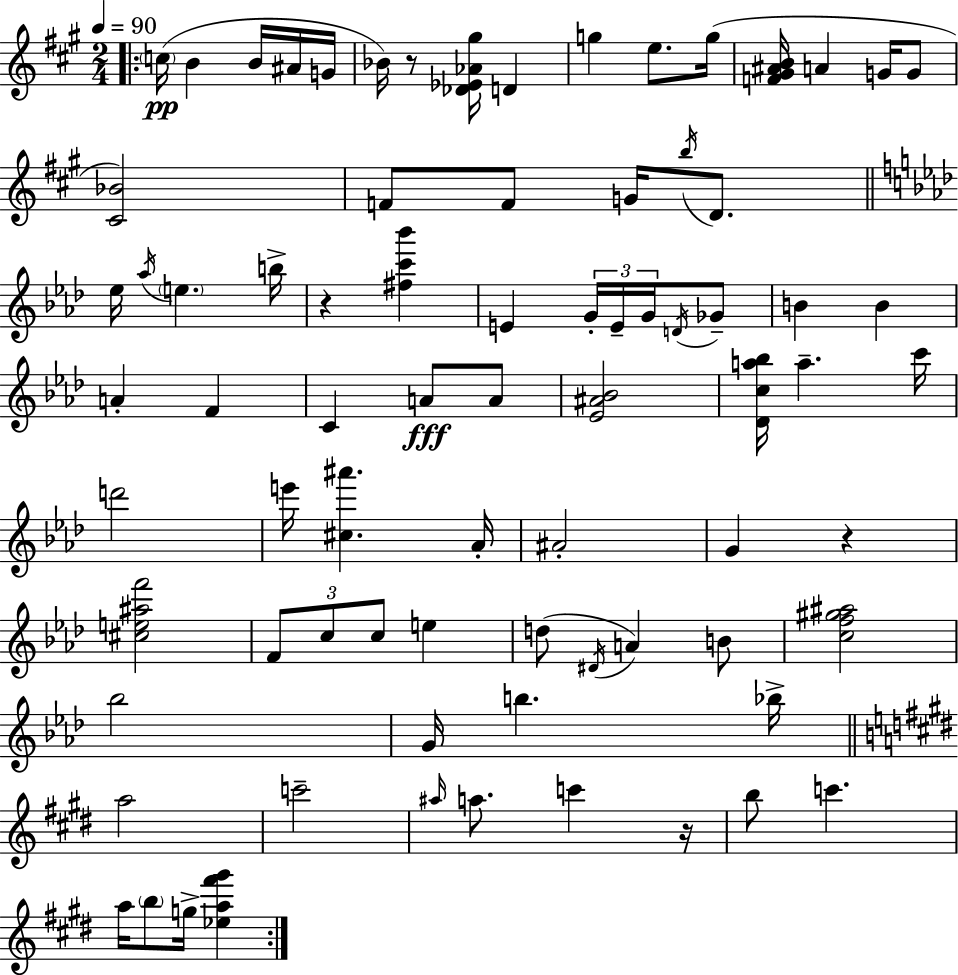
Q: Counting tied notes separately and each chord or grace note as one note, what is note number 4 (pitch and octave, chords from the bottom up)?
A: A#4